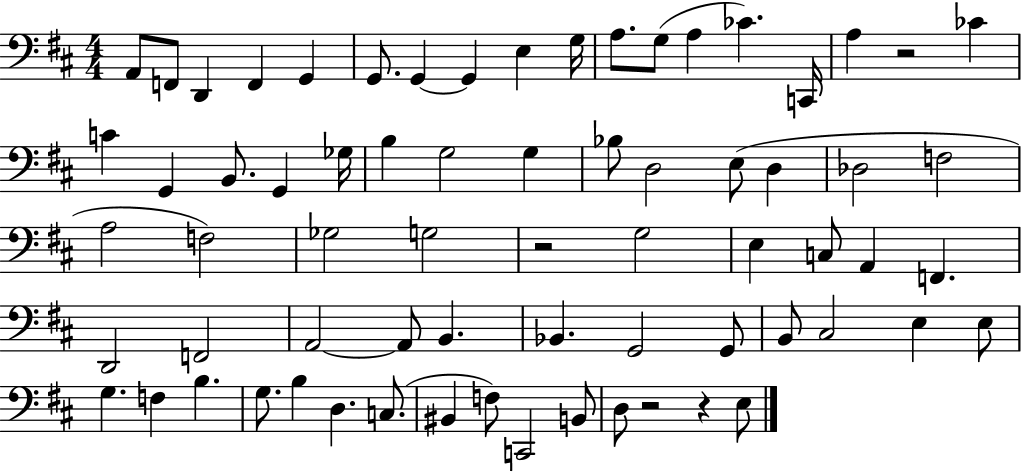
A2/e F2/e D2/q F2/q G2/q G2/e. G2/q G2/q E3/q G3/s A3/e. G3/e A3/q Cb4/q. C2/s A3/q R/h Cb4/q C4/q G2/q B2/e. G2/q Gb3/s B3/q G3/h G3/q Bb3/e D3/h E3/e D3/q Db3/h F3/h A3/h F3/h Gb3/h G3/h R/h G3/h E3/q C3/e A2/q F2/q. D2/h F2/h A2/h A2/e B2/q. Bb2/q. G2/h G2/e B2/e C#3/h E3/q E3/e G3/q. F3/q B3/q. G3/e. B3/q D3/q. C3/e. B#2/q F3/e C2/h B2/e D3/e R/h R/q E3/e